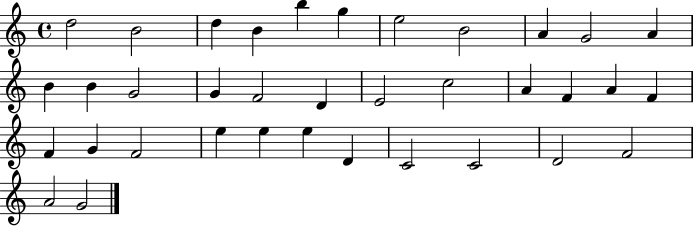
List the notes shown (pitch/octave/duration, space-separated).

D5/h B4/h D5/q B4/q B5/q G5/q E5/h B4/h A4/q G4/h A4/q B4/q B4/q G4/h G4/q F4/h D4/q E4/h C5/h A4/q F4/q A4/q F4/q F4/q G4/q F4/h E5/q E5/q E5/q D4/q C4/h C4/h D4/h F4/h A4/h G4/h